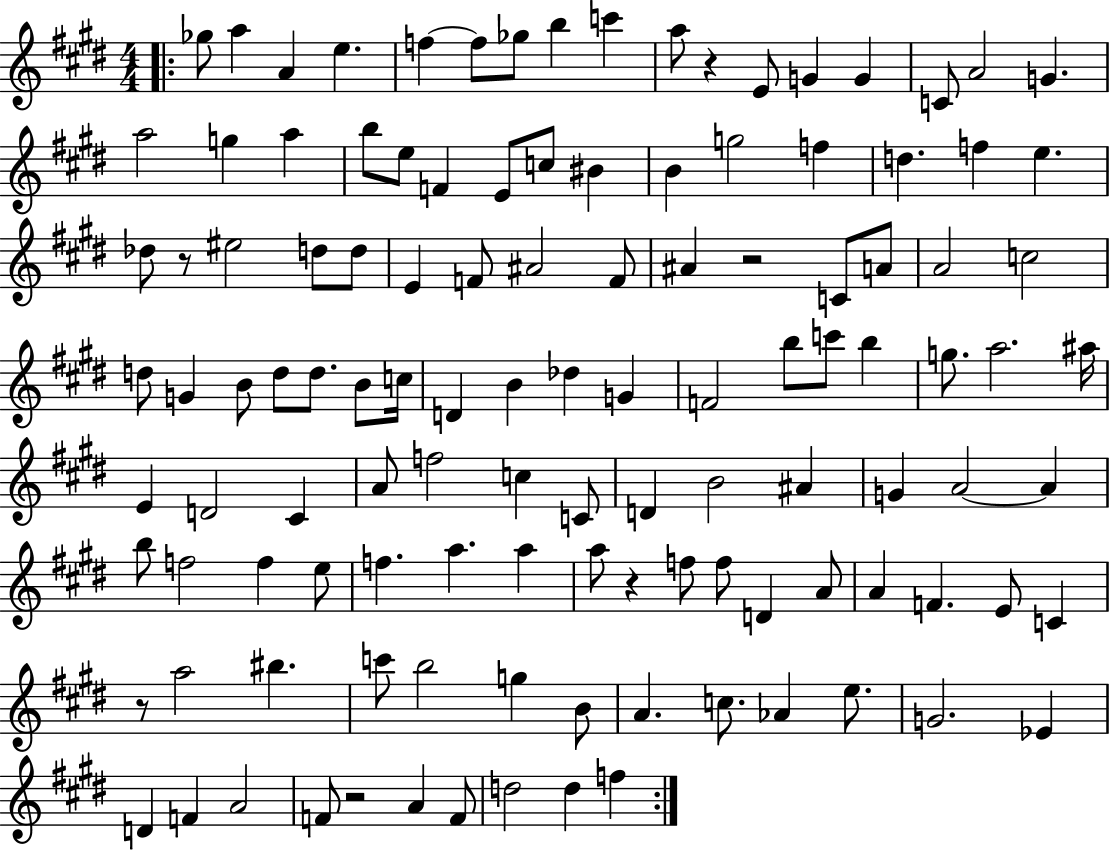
X:1
T:
M:4/4
L:1/8
K:E
|: _g a2 A2 e3 | =f2- =f _g b2 =c'2 | a z2 E =G2 =G2 | =C A4 =G3 |
a4 =g2 a2 | b e =F2 E =c ^B2 | B2 =g4 =f2 | =d3 =f2 e3 |
_d z ^e4 =d =d | E2 =F ^A4 =F | ^A2 z4 =C =A | A4 =c4 |
=d =G2 B =d =d3/2 B =c/2 | =D2 B2 _d2 =G2 | =F4 b =c' b2 | =g3/2 a6 ^a/2 |
E2 =D4 C2 | A =f4 =c2 =C | =D2 B4 ^A2 | =G2 A4- A2 |
b =f4 =f2 e | =f3 a3 a2 | a z2 =f =f =D2 A | A2 =F3 E =C2 |
z a4 ^b3 | =c' b4 =g2 B | A3 =c3/2 _A2 e3/2 | =G6 _E2 |
=D2 =F2 A4 | =F z4 A2 =F | =d4 =d2 =f2 :|